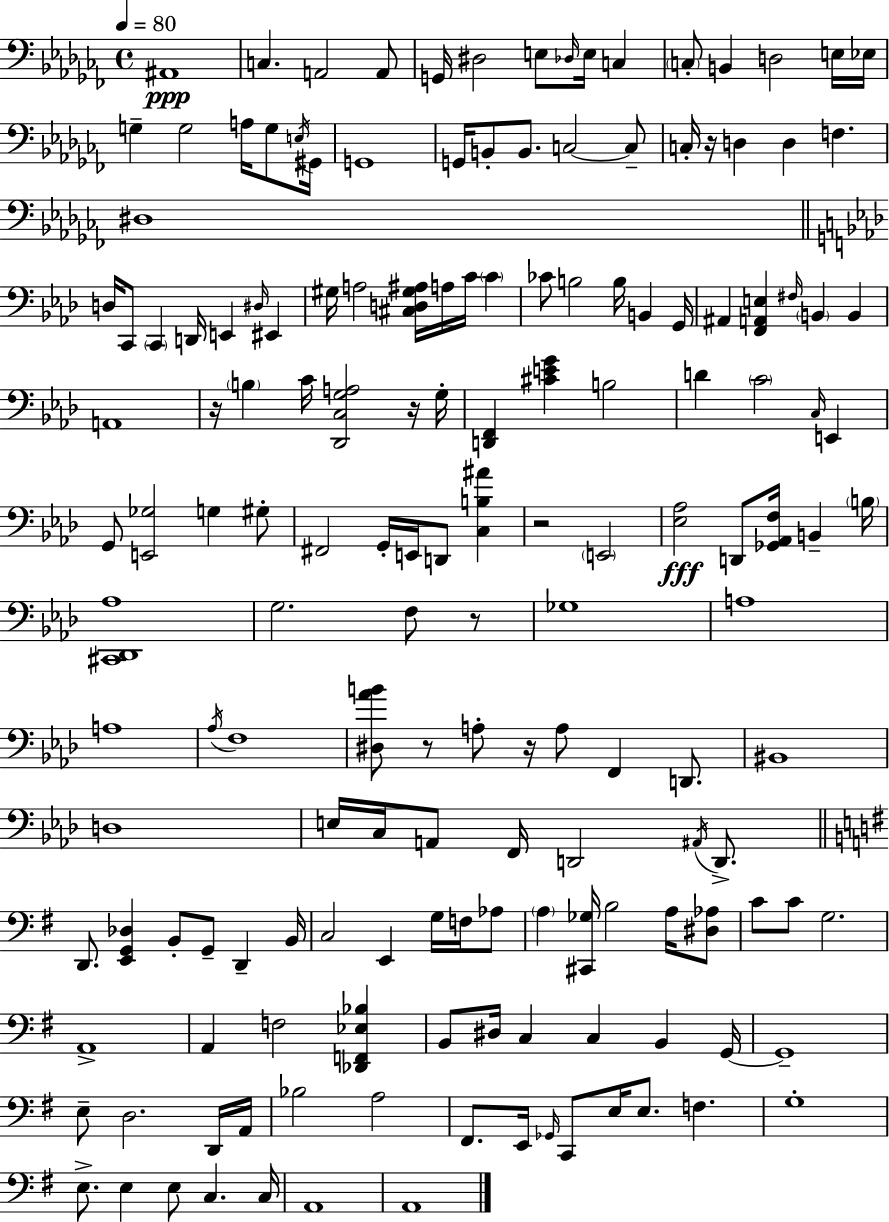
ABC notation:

X:1
T:
M:C
L:1/8
Q:1/4=80
K:Abm clef=bass
!ppp!^A,,8 | =C,3 =A,,4 =A,, | =G,,/2 ^D,4 =E, {_D,/2} =E,/2 =C,2 | .=C, =B,,2 =D,4 =E,/2 _E,/2 |
!tenuto!=G,2 =G,4 =A,/2 =G, {/=E,/2} ^G,,/2 | =G,,8 | =G,,/2 .=B,, =B,,3/2 =C,4- !tenuto!=C, | .=C,/2 z/2 =D,2 =D,2 =F,3 |
^D,8 ||
K:Fm clef=bass
=D,/2 C,, C,,2 =D,,/2 =E,,2 {^D,/2} ^E,,2 | ^G,/2 =A,4 [^C,=D,^G,^A,]/2 =A,/2 =C/2 =C2 | _C =B,4 =B,/2 =B,,2 G,,/2 | ^A,,2 [F,,=A,,=E,]2 {^F,/2} =B,,2 =B,,2 |
=A,,8 | z/2 =B,2 C/2 [D,,C,G,=A,]4 z/2 .G,/2 | [=D,,F,,]2 [^C=EG]2 =B,4 | =D2 C4 {C,/2} =E,,2 |
G,, [=E,,_G,]4 =G,2 .^G, | ^F,,4 .G,,/2 =E,,/2 =D,, [C,=B,^A]2 | z4 =E,,4 | !fff![E,A,]4 =D,, [_G,,A,,F,]/2 !tenuto!=B,,2 =B,/2 |
[^C,,D,,A,]8 | G,6 F, z | _G,8 | =A,8 |
=A,8 | {/A,/2} F,8 | [^D,A=B] z .=A, z/2 =A, F,,2 =D,,3/2 | ^B,,8 |
=D,8 | =E,/2 C,/2 =A,, F,,/2 =D,,4 {/^A,,/2} !accent!=D,,3/2 ||
K:G clef=bass
D,,3/2 [E,,G,,_D,]2 .B,, !tenuto!G,, !tenuto!=D,,2 B,,/2 | C,4 E,,2 G,/2 =F,/2 _A, | A,2 [^C,,_G,]/2 B,4 A,/2 [^D,_A,] | C C G,6 |
!accent!A,,8 | A,,2 =F,4 [_D,,=F,,_E,_B,]2 | B,, ^D,/2 C,2 C,2 B,,2 G,,/2- | !tenuto!G,,8 |
!tenuto!E, D,6 D,,/2 A,,/2 | _B,4 A,4 | F,,3/2 E,,/2 {_G,,/2} C,, E,/2 E,3/2 =F,3 | .G,8 |
!accent!E,3/2 E,2 E, C,3 C,/2 | A,,8 | A,,8 |]